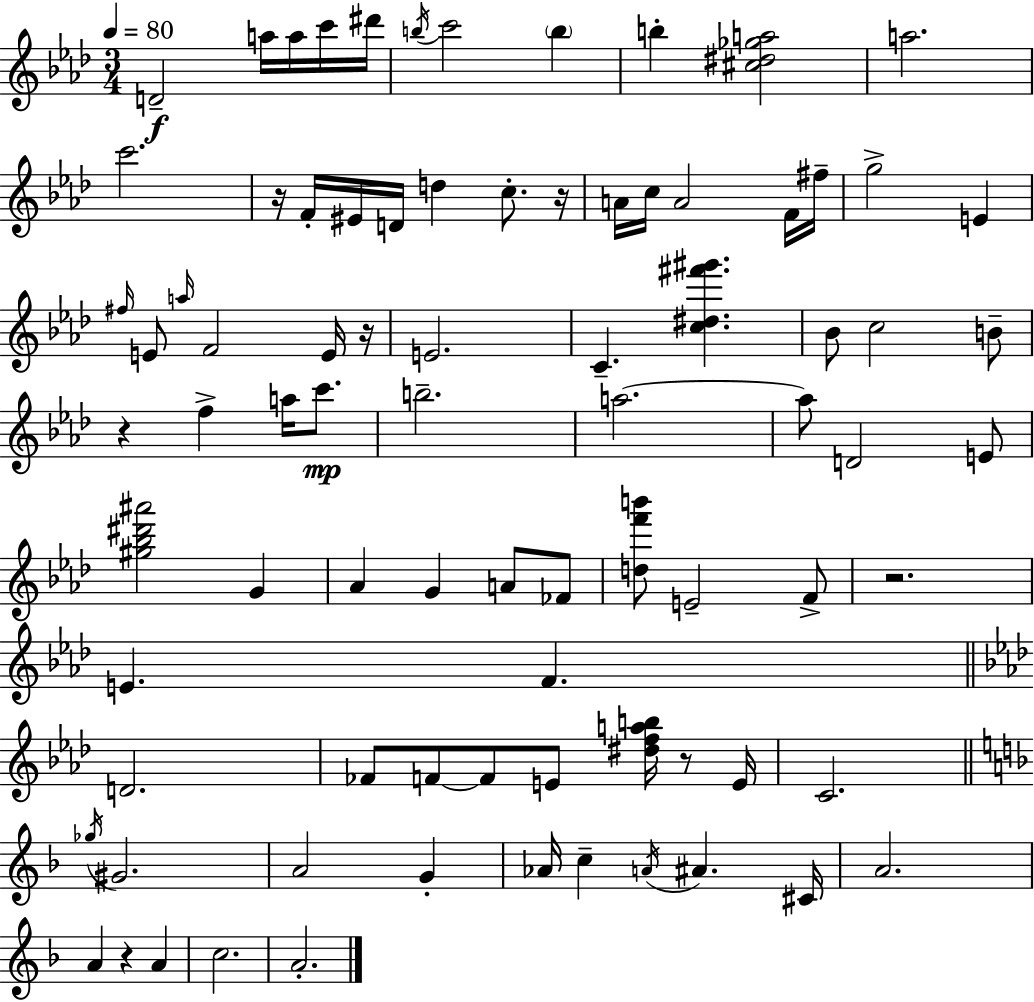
{
  \clef treble
  \numericTimeSignature
  \time 3/4
  \key aes \major
  \tempo 4 = 80
  d'2--\f a''16 a''16 c'''16 dis'''16 | \acciaccatura { b''16 } c'''2 \parenthesize b''4 | b''4-. <cis'' dis'' ges'' a''>2 | a''2. | \break c'''2. | r16 f'16-. eis'16 d'16 d''4 c''8.-. r16 | a'16 c''16 a'2 f'16 fis''16-- | g''2-> e'4 | \break \grace { fis''16 } e'8 \grace { a''16 } f'2 e'16 r16 | e'2. | c'4.-- <c'' dis'' fis''' gis'''>4. | bes'8 c''2 b'8-- | \break r4 f''4-> a''16 c'''8.\mp | b''2.-- | a''2.~ | a''8 d'2 e'8 | \break <gis'' bes'' dis''' ais'''>2 g'4 | aes'4 g'4 a'8 fes'8 | <d'' f''' b'''>8 e'2-- f'8-> | r2. | \break e'4. f'4. | \bar "||" \break \key aes \major d'2. | fes'8 f'8~ f'8 e'8 <dis'' f'' a'' b''>16 r8 e'16 | c'2. | \bar "||" \break \key d \minor \acciaccatura { ges''16 } gis'2. | a'2 g'4-. | aes'16 c''4-- \acciaccatura { a'16 } ais'4. cis'16 | a'2. | \break a'4 r4 a'4 | c''2. | a'2.-. | \bar "|."
}